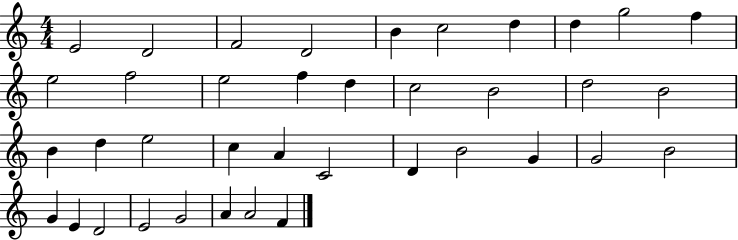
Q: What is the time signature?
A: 4/4